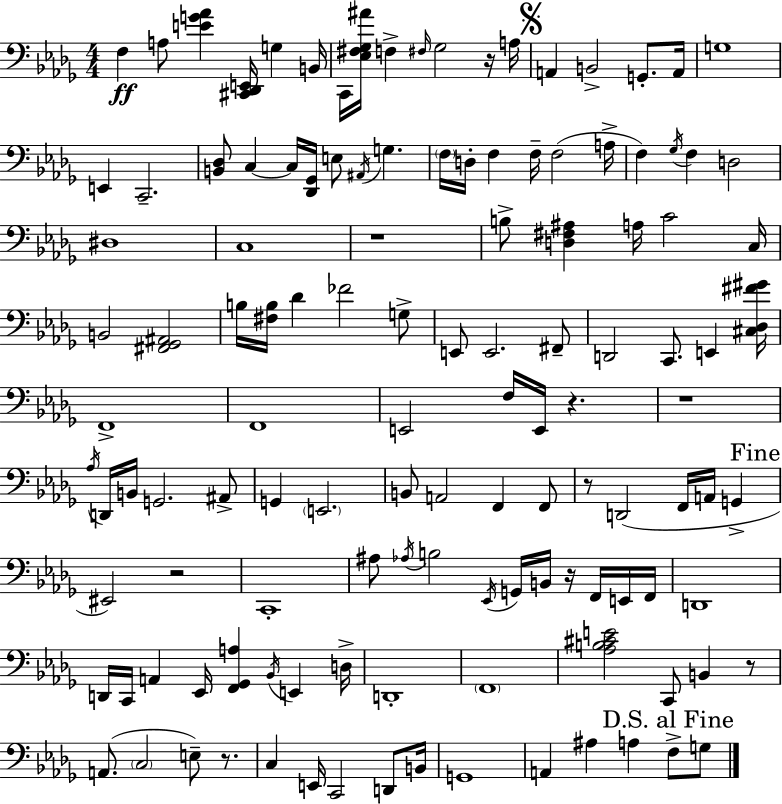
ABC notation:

X:1
T:
M:4/4
L:1/8
K:Bbm clef=bass
!ff!F,2 =A, [=E=G_A]2 [^C,,D,,=E,,]/2 =G,2 =B,,/2 | C,,/2 [E,^F,G,^A]/2 !accent!=F,2 {^F,/2} G,4 z/2 =A,/2 !segno!| =A,,2 !accent!=B,,4 .=G,,3/2 =A,,/2 | =G,8 |
=E,,2 !tenuto!C,,6 | [=B,,D,] C,2- C,/2 [D,,G,,]/2 =E, {/^A,,/2} =G,3 | F,/2 .=D,/2 F,2 !tenuto!F,/2 (F,4 !accent!=A,/2 | F,2) {/G,/2} F,2 =D,4 |
^D,8 | C,8 | z8 | !accent!=B, [=D,^F,^A,]2 =A,/2 C4 C,/2 |
=B,,4 [^F,,G,,^A,,]4 | =B,/2 [^F,=B,]/2 D2 _F4 !accent!=G, | =E,, =E,,6 !tenuto!^F,, | =D,,4 C,,3/2 =E,,2 [^C,_D,^F^G]/2 |
!accent!F,,8 | F,,8 | =E,,4 F,/2 =E,,/2 z3 | z8 |
{/A,/2} =D,,/2 =B,,/2 =G,,6 !accent!^A,, | =G,,2 =E,,6 | =B,, =A,,4 F,,2 F,, | z (=D,,4 F,,/2 =A,,/2 !accent!=G,,2 "^Fine"|
^E,,4) z4 | .C,,8 | ^A, {/_A,/2} =B,4 {/E,,/2} =G,,/2 =B,,/2 z/2 F,,/2 =E,,/2 F,,/2 | =D,,8 |
=D,,/2 C,,/2 =A,,2 E,,/2 [F,,G,,=A,]2 {/B,,/2} =E,,2 !accent!=D,/2 | .=D,,8 | F,,8 | [A,=B,^C=E]4 =C,, =B,,2 z |
(=A,,3/2 C,4 !tenuto!=E,) z3/2 | C,2 =E,,/2 C,,4 =D,, =B,,/2 | =G,,8 | =A,,2 ^A,2 =A,2 !accent!F, =G, "^D.S. al Fine"|]